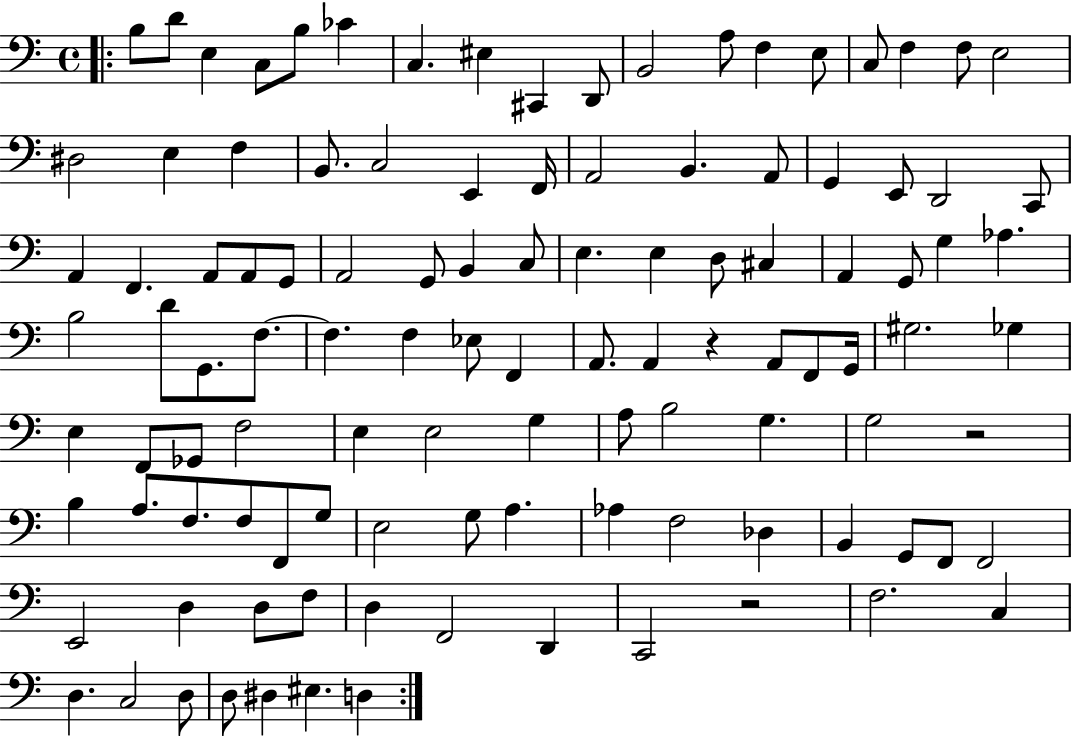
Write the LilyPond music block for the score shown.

{
  \clef bass
  \time 4/4
  \defaultTimeSignature
  \key c \major
  \repeat volta 2 { \bar ".|:" b8 d'8 e4 c8 b8 ces'4 | c4. eis4 cis,4 d,8 | b,2 a8 f4 e8 | c8 f4 f8 e2 | \break dis2 e4 f4 | b,8. c2 e,4 f,16 | a,2 b,4. a,8 | g,4 e,8 d,2 c,8 | \break a,4 f,4. a,8 a,8 g,8 | a,2 g,8 b,4 c8 | e4. e4 d8 cis4 | a,4 g,8 g4 aes4. | \break b2 d'8 g,8. f8.~ | f4. f4 ees8 f,4 | a,8. a,4 r4 a,8 f,8 g,16 | gis2. ges4 | \break e4 f,8 ges,8 f2 | e4 e2 g4 | a8 b2 g4. | g2 r2 | \break b4 a8. f8. f8 f,8 g8 | e2 g8 a4. | aes4 f2 des4 | b,4 g,8 f,8 f,2 | \break e,2 d4 d8 f8 | d4 f,2 d,4 | c,2 r2 | f2. c4 | \break d4. c2 d8 | d8 dis4 eis4. d4 | }
}